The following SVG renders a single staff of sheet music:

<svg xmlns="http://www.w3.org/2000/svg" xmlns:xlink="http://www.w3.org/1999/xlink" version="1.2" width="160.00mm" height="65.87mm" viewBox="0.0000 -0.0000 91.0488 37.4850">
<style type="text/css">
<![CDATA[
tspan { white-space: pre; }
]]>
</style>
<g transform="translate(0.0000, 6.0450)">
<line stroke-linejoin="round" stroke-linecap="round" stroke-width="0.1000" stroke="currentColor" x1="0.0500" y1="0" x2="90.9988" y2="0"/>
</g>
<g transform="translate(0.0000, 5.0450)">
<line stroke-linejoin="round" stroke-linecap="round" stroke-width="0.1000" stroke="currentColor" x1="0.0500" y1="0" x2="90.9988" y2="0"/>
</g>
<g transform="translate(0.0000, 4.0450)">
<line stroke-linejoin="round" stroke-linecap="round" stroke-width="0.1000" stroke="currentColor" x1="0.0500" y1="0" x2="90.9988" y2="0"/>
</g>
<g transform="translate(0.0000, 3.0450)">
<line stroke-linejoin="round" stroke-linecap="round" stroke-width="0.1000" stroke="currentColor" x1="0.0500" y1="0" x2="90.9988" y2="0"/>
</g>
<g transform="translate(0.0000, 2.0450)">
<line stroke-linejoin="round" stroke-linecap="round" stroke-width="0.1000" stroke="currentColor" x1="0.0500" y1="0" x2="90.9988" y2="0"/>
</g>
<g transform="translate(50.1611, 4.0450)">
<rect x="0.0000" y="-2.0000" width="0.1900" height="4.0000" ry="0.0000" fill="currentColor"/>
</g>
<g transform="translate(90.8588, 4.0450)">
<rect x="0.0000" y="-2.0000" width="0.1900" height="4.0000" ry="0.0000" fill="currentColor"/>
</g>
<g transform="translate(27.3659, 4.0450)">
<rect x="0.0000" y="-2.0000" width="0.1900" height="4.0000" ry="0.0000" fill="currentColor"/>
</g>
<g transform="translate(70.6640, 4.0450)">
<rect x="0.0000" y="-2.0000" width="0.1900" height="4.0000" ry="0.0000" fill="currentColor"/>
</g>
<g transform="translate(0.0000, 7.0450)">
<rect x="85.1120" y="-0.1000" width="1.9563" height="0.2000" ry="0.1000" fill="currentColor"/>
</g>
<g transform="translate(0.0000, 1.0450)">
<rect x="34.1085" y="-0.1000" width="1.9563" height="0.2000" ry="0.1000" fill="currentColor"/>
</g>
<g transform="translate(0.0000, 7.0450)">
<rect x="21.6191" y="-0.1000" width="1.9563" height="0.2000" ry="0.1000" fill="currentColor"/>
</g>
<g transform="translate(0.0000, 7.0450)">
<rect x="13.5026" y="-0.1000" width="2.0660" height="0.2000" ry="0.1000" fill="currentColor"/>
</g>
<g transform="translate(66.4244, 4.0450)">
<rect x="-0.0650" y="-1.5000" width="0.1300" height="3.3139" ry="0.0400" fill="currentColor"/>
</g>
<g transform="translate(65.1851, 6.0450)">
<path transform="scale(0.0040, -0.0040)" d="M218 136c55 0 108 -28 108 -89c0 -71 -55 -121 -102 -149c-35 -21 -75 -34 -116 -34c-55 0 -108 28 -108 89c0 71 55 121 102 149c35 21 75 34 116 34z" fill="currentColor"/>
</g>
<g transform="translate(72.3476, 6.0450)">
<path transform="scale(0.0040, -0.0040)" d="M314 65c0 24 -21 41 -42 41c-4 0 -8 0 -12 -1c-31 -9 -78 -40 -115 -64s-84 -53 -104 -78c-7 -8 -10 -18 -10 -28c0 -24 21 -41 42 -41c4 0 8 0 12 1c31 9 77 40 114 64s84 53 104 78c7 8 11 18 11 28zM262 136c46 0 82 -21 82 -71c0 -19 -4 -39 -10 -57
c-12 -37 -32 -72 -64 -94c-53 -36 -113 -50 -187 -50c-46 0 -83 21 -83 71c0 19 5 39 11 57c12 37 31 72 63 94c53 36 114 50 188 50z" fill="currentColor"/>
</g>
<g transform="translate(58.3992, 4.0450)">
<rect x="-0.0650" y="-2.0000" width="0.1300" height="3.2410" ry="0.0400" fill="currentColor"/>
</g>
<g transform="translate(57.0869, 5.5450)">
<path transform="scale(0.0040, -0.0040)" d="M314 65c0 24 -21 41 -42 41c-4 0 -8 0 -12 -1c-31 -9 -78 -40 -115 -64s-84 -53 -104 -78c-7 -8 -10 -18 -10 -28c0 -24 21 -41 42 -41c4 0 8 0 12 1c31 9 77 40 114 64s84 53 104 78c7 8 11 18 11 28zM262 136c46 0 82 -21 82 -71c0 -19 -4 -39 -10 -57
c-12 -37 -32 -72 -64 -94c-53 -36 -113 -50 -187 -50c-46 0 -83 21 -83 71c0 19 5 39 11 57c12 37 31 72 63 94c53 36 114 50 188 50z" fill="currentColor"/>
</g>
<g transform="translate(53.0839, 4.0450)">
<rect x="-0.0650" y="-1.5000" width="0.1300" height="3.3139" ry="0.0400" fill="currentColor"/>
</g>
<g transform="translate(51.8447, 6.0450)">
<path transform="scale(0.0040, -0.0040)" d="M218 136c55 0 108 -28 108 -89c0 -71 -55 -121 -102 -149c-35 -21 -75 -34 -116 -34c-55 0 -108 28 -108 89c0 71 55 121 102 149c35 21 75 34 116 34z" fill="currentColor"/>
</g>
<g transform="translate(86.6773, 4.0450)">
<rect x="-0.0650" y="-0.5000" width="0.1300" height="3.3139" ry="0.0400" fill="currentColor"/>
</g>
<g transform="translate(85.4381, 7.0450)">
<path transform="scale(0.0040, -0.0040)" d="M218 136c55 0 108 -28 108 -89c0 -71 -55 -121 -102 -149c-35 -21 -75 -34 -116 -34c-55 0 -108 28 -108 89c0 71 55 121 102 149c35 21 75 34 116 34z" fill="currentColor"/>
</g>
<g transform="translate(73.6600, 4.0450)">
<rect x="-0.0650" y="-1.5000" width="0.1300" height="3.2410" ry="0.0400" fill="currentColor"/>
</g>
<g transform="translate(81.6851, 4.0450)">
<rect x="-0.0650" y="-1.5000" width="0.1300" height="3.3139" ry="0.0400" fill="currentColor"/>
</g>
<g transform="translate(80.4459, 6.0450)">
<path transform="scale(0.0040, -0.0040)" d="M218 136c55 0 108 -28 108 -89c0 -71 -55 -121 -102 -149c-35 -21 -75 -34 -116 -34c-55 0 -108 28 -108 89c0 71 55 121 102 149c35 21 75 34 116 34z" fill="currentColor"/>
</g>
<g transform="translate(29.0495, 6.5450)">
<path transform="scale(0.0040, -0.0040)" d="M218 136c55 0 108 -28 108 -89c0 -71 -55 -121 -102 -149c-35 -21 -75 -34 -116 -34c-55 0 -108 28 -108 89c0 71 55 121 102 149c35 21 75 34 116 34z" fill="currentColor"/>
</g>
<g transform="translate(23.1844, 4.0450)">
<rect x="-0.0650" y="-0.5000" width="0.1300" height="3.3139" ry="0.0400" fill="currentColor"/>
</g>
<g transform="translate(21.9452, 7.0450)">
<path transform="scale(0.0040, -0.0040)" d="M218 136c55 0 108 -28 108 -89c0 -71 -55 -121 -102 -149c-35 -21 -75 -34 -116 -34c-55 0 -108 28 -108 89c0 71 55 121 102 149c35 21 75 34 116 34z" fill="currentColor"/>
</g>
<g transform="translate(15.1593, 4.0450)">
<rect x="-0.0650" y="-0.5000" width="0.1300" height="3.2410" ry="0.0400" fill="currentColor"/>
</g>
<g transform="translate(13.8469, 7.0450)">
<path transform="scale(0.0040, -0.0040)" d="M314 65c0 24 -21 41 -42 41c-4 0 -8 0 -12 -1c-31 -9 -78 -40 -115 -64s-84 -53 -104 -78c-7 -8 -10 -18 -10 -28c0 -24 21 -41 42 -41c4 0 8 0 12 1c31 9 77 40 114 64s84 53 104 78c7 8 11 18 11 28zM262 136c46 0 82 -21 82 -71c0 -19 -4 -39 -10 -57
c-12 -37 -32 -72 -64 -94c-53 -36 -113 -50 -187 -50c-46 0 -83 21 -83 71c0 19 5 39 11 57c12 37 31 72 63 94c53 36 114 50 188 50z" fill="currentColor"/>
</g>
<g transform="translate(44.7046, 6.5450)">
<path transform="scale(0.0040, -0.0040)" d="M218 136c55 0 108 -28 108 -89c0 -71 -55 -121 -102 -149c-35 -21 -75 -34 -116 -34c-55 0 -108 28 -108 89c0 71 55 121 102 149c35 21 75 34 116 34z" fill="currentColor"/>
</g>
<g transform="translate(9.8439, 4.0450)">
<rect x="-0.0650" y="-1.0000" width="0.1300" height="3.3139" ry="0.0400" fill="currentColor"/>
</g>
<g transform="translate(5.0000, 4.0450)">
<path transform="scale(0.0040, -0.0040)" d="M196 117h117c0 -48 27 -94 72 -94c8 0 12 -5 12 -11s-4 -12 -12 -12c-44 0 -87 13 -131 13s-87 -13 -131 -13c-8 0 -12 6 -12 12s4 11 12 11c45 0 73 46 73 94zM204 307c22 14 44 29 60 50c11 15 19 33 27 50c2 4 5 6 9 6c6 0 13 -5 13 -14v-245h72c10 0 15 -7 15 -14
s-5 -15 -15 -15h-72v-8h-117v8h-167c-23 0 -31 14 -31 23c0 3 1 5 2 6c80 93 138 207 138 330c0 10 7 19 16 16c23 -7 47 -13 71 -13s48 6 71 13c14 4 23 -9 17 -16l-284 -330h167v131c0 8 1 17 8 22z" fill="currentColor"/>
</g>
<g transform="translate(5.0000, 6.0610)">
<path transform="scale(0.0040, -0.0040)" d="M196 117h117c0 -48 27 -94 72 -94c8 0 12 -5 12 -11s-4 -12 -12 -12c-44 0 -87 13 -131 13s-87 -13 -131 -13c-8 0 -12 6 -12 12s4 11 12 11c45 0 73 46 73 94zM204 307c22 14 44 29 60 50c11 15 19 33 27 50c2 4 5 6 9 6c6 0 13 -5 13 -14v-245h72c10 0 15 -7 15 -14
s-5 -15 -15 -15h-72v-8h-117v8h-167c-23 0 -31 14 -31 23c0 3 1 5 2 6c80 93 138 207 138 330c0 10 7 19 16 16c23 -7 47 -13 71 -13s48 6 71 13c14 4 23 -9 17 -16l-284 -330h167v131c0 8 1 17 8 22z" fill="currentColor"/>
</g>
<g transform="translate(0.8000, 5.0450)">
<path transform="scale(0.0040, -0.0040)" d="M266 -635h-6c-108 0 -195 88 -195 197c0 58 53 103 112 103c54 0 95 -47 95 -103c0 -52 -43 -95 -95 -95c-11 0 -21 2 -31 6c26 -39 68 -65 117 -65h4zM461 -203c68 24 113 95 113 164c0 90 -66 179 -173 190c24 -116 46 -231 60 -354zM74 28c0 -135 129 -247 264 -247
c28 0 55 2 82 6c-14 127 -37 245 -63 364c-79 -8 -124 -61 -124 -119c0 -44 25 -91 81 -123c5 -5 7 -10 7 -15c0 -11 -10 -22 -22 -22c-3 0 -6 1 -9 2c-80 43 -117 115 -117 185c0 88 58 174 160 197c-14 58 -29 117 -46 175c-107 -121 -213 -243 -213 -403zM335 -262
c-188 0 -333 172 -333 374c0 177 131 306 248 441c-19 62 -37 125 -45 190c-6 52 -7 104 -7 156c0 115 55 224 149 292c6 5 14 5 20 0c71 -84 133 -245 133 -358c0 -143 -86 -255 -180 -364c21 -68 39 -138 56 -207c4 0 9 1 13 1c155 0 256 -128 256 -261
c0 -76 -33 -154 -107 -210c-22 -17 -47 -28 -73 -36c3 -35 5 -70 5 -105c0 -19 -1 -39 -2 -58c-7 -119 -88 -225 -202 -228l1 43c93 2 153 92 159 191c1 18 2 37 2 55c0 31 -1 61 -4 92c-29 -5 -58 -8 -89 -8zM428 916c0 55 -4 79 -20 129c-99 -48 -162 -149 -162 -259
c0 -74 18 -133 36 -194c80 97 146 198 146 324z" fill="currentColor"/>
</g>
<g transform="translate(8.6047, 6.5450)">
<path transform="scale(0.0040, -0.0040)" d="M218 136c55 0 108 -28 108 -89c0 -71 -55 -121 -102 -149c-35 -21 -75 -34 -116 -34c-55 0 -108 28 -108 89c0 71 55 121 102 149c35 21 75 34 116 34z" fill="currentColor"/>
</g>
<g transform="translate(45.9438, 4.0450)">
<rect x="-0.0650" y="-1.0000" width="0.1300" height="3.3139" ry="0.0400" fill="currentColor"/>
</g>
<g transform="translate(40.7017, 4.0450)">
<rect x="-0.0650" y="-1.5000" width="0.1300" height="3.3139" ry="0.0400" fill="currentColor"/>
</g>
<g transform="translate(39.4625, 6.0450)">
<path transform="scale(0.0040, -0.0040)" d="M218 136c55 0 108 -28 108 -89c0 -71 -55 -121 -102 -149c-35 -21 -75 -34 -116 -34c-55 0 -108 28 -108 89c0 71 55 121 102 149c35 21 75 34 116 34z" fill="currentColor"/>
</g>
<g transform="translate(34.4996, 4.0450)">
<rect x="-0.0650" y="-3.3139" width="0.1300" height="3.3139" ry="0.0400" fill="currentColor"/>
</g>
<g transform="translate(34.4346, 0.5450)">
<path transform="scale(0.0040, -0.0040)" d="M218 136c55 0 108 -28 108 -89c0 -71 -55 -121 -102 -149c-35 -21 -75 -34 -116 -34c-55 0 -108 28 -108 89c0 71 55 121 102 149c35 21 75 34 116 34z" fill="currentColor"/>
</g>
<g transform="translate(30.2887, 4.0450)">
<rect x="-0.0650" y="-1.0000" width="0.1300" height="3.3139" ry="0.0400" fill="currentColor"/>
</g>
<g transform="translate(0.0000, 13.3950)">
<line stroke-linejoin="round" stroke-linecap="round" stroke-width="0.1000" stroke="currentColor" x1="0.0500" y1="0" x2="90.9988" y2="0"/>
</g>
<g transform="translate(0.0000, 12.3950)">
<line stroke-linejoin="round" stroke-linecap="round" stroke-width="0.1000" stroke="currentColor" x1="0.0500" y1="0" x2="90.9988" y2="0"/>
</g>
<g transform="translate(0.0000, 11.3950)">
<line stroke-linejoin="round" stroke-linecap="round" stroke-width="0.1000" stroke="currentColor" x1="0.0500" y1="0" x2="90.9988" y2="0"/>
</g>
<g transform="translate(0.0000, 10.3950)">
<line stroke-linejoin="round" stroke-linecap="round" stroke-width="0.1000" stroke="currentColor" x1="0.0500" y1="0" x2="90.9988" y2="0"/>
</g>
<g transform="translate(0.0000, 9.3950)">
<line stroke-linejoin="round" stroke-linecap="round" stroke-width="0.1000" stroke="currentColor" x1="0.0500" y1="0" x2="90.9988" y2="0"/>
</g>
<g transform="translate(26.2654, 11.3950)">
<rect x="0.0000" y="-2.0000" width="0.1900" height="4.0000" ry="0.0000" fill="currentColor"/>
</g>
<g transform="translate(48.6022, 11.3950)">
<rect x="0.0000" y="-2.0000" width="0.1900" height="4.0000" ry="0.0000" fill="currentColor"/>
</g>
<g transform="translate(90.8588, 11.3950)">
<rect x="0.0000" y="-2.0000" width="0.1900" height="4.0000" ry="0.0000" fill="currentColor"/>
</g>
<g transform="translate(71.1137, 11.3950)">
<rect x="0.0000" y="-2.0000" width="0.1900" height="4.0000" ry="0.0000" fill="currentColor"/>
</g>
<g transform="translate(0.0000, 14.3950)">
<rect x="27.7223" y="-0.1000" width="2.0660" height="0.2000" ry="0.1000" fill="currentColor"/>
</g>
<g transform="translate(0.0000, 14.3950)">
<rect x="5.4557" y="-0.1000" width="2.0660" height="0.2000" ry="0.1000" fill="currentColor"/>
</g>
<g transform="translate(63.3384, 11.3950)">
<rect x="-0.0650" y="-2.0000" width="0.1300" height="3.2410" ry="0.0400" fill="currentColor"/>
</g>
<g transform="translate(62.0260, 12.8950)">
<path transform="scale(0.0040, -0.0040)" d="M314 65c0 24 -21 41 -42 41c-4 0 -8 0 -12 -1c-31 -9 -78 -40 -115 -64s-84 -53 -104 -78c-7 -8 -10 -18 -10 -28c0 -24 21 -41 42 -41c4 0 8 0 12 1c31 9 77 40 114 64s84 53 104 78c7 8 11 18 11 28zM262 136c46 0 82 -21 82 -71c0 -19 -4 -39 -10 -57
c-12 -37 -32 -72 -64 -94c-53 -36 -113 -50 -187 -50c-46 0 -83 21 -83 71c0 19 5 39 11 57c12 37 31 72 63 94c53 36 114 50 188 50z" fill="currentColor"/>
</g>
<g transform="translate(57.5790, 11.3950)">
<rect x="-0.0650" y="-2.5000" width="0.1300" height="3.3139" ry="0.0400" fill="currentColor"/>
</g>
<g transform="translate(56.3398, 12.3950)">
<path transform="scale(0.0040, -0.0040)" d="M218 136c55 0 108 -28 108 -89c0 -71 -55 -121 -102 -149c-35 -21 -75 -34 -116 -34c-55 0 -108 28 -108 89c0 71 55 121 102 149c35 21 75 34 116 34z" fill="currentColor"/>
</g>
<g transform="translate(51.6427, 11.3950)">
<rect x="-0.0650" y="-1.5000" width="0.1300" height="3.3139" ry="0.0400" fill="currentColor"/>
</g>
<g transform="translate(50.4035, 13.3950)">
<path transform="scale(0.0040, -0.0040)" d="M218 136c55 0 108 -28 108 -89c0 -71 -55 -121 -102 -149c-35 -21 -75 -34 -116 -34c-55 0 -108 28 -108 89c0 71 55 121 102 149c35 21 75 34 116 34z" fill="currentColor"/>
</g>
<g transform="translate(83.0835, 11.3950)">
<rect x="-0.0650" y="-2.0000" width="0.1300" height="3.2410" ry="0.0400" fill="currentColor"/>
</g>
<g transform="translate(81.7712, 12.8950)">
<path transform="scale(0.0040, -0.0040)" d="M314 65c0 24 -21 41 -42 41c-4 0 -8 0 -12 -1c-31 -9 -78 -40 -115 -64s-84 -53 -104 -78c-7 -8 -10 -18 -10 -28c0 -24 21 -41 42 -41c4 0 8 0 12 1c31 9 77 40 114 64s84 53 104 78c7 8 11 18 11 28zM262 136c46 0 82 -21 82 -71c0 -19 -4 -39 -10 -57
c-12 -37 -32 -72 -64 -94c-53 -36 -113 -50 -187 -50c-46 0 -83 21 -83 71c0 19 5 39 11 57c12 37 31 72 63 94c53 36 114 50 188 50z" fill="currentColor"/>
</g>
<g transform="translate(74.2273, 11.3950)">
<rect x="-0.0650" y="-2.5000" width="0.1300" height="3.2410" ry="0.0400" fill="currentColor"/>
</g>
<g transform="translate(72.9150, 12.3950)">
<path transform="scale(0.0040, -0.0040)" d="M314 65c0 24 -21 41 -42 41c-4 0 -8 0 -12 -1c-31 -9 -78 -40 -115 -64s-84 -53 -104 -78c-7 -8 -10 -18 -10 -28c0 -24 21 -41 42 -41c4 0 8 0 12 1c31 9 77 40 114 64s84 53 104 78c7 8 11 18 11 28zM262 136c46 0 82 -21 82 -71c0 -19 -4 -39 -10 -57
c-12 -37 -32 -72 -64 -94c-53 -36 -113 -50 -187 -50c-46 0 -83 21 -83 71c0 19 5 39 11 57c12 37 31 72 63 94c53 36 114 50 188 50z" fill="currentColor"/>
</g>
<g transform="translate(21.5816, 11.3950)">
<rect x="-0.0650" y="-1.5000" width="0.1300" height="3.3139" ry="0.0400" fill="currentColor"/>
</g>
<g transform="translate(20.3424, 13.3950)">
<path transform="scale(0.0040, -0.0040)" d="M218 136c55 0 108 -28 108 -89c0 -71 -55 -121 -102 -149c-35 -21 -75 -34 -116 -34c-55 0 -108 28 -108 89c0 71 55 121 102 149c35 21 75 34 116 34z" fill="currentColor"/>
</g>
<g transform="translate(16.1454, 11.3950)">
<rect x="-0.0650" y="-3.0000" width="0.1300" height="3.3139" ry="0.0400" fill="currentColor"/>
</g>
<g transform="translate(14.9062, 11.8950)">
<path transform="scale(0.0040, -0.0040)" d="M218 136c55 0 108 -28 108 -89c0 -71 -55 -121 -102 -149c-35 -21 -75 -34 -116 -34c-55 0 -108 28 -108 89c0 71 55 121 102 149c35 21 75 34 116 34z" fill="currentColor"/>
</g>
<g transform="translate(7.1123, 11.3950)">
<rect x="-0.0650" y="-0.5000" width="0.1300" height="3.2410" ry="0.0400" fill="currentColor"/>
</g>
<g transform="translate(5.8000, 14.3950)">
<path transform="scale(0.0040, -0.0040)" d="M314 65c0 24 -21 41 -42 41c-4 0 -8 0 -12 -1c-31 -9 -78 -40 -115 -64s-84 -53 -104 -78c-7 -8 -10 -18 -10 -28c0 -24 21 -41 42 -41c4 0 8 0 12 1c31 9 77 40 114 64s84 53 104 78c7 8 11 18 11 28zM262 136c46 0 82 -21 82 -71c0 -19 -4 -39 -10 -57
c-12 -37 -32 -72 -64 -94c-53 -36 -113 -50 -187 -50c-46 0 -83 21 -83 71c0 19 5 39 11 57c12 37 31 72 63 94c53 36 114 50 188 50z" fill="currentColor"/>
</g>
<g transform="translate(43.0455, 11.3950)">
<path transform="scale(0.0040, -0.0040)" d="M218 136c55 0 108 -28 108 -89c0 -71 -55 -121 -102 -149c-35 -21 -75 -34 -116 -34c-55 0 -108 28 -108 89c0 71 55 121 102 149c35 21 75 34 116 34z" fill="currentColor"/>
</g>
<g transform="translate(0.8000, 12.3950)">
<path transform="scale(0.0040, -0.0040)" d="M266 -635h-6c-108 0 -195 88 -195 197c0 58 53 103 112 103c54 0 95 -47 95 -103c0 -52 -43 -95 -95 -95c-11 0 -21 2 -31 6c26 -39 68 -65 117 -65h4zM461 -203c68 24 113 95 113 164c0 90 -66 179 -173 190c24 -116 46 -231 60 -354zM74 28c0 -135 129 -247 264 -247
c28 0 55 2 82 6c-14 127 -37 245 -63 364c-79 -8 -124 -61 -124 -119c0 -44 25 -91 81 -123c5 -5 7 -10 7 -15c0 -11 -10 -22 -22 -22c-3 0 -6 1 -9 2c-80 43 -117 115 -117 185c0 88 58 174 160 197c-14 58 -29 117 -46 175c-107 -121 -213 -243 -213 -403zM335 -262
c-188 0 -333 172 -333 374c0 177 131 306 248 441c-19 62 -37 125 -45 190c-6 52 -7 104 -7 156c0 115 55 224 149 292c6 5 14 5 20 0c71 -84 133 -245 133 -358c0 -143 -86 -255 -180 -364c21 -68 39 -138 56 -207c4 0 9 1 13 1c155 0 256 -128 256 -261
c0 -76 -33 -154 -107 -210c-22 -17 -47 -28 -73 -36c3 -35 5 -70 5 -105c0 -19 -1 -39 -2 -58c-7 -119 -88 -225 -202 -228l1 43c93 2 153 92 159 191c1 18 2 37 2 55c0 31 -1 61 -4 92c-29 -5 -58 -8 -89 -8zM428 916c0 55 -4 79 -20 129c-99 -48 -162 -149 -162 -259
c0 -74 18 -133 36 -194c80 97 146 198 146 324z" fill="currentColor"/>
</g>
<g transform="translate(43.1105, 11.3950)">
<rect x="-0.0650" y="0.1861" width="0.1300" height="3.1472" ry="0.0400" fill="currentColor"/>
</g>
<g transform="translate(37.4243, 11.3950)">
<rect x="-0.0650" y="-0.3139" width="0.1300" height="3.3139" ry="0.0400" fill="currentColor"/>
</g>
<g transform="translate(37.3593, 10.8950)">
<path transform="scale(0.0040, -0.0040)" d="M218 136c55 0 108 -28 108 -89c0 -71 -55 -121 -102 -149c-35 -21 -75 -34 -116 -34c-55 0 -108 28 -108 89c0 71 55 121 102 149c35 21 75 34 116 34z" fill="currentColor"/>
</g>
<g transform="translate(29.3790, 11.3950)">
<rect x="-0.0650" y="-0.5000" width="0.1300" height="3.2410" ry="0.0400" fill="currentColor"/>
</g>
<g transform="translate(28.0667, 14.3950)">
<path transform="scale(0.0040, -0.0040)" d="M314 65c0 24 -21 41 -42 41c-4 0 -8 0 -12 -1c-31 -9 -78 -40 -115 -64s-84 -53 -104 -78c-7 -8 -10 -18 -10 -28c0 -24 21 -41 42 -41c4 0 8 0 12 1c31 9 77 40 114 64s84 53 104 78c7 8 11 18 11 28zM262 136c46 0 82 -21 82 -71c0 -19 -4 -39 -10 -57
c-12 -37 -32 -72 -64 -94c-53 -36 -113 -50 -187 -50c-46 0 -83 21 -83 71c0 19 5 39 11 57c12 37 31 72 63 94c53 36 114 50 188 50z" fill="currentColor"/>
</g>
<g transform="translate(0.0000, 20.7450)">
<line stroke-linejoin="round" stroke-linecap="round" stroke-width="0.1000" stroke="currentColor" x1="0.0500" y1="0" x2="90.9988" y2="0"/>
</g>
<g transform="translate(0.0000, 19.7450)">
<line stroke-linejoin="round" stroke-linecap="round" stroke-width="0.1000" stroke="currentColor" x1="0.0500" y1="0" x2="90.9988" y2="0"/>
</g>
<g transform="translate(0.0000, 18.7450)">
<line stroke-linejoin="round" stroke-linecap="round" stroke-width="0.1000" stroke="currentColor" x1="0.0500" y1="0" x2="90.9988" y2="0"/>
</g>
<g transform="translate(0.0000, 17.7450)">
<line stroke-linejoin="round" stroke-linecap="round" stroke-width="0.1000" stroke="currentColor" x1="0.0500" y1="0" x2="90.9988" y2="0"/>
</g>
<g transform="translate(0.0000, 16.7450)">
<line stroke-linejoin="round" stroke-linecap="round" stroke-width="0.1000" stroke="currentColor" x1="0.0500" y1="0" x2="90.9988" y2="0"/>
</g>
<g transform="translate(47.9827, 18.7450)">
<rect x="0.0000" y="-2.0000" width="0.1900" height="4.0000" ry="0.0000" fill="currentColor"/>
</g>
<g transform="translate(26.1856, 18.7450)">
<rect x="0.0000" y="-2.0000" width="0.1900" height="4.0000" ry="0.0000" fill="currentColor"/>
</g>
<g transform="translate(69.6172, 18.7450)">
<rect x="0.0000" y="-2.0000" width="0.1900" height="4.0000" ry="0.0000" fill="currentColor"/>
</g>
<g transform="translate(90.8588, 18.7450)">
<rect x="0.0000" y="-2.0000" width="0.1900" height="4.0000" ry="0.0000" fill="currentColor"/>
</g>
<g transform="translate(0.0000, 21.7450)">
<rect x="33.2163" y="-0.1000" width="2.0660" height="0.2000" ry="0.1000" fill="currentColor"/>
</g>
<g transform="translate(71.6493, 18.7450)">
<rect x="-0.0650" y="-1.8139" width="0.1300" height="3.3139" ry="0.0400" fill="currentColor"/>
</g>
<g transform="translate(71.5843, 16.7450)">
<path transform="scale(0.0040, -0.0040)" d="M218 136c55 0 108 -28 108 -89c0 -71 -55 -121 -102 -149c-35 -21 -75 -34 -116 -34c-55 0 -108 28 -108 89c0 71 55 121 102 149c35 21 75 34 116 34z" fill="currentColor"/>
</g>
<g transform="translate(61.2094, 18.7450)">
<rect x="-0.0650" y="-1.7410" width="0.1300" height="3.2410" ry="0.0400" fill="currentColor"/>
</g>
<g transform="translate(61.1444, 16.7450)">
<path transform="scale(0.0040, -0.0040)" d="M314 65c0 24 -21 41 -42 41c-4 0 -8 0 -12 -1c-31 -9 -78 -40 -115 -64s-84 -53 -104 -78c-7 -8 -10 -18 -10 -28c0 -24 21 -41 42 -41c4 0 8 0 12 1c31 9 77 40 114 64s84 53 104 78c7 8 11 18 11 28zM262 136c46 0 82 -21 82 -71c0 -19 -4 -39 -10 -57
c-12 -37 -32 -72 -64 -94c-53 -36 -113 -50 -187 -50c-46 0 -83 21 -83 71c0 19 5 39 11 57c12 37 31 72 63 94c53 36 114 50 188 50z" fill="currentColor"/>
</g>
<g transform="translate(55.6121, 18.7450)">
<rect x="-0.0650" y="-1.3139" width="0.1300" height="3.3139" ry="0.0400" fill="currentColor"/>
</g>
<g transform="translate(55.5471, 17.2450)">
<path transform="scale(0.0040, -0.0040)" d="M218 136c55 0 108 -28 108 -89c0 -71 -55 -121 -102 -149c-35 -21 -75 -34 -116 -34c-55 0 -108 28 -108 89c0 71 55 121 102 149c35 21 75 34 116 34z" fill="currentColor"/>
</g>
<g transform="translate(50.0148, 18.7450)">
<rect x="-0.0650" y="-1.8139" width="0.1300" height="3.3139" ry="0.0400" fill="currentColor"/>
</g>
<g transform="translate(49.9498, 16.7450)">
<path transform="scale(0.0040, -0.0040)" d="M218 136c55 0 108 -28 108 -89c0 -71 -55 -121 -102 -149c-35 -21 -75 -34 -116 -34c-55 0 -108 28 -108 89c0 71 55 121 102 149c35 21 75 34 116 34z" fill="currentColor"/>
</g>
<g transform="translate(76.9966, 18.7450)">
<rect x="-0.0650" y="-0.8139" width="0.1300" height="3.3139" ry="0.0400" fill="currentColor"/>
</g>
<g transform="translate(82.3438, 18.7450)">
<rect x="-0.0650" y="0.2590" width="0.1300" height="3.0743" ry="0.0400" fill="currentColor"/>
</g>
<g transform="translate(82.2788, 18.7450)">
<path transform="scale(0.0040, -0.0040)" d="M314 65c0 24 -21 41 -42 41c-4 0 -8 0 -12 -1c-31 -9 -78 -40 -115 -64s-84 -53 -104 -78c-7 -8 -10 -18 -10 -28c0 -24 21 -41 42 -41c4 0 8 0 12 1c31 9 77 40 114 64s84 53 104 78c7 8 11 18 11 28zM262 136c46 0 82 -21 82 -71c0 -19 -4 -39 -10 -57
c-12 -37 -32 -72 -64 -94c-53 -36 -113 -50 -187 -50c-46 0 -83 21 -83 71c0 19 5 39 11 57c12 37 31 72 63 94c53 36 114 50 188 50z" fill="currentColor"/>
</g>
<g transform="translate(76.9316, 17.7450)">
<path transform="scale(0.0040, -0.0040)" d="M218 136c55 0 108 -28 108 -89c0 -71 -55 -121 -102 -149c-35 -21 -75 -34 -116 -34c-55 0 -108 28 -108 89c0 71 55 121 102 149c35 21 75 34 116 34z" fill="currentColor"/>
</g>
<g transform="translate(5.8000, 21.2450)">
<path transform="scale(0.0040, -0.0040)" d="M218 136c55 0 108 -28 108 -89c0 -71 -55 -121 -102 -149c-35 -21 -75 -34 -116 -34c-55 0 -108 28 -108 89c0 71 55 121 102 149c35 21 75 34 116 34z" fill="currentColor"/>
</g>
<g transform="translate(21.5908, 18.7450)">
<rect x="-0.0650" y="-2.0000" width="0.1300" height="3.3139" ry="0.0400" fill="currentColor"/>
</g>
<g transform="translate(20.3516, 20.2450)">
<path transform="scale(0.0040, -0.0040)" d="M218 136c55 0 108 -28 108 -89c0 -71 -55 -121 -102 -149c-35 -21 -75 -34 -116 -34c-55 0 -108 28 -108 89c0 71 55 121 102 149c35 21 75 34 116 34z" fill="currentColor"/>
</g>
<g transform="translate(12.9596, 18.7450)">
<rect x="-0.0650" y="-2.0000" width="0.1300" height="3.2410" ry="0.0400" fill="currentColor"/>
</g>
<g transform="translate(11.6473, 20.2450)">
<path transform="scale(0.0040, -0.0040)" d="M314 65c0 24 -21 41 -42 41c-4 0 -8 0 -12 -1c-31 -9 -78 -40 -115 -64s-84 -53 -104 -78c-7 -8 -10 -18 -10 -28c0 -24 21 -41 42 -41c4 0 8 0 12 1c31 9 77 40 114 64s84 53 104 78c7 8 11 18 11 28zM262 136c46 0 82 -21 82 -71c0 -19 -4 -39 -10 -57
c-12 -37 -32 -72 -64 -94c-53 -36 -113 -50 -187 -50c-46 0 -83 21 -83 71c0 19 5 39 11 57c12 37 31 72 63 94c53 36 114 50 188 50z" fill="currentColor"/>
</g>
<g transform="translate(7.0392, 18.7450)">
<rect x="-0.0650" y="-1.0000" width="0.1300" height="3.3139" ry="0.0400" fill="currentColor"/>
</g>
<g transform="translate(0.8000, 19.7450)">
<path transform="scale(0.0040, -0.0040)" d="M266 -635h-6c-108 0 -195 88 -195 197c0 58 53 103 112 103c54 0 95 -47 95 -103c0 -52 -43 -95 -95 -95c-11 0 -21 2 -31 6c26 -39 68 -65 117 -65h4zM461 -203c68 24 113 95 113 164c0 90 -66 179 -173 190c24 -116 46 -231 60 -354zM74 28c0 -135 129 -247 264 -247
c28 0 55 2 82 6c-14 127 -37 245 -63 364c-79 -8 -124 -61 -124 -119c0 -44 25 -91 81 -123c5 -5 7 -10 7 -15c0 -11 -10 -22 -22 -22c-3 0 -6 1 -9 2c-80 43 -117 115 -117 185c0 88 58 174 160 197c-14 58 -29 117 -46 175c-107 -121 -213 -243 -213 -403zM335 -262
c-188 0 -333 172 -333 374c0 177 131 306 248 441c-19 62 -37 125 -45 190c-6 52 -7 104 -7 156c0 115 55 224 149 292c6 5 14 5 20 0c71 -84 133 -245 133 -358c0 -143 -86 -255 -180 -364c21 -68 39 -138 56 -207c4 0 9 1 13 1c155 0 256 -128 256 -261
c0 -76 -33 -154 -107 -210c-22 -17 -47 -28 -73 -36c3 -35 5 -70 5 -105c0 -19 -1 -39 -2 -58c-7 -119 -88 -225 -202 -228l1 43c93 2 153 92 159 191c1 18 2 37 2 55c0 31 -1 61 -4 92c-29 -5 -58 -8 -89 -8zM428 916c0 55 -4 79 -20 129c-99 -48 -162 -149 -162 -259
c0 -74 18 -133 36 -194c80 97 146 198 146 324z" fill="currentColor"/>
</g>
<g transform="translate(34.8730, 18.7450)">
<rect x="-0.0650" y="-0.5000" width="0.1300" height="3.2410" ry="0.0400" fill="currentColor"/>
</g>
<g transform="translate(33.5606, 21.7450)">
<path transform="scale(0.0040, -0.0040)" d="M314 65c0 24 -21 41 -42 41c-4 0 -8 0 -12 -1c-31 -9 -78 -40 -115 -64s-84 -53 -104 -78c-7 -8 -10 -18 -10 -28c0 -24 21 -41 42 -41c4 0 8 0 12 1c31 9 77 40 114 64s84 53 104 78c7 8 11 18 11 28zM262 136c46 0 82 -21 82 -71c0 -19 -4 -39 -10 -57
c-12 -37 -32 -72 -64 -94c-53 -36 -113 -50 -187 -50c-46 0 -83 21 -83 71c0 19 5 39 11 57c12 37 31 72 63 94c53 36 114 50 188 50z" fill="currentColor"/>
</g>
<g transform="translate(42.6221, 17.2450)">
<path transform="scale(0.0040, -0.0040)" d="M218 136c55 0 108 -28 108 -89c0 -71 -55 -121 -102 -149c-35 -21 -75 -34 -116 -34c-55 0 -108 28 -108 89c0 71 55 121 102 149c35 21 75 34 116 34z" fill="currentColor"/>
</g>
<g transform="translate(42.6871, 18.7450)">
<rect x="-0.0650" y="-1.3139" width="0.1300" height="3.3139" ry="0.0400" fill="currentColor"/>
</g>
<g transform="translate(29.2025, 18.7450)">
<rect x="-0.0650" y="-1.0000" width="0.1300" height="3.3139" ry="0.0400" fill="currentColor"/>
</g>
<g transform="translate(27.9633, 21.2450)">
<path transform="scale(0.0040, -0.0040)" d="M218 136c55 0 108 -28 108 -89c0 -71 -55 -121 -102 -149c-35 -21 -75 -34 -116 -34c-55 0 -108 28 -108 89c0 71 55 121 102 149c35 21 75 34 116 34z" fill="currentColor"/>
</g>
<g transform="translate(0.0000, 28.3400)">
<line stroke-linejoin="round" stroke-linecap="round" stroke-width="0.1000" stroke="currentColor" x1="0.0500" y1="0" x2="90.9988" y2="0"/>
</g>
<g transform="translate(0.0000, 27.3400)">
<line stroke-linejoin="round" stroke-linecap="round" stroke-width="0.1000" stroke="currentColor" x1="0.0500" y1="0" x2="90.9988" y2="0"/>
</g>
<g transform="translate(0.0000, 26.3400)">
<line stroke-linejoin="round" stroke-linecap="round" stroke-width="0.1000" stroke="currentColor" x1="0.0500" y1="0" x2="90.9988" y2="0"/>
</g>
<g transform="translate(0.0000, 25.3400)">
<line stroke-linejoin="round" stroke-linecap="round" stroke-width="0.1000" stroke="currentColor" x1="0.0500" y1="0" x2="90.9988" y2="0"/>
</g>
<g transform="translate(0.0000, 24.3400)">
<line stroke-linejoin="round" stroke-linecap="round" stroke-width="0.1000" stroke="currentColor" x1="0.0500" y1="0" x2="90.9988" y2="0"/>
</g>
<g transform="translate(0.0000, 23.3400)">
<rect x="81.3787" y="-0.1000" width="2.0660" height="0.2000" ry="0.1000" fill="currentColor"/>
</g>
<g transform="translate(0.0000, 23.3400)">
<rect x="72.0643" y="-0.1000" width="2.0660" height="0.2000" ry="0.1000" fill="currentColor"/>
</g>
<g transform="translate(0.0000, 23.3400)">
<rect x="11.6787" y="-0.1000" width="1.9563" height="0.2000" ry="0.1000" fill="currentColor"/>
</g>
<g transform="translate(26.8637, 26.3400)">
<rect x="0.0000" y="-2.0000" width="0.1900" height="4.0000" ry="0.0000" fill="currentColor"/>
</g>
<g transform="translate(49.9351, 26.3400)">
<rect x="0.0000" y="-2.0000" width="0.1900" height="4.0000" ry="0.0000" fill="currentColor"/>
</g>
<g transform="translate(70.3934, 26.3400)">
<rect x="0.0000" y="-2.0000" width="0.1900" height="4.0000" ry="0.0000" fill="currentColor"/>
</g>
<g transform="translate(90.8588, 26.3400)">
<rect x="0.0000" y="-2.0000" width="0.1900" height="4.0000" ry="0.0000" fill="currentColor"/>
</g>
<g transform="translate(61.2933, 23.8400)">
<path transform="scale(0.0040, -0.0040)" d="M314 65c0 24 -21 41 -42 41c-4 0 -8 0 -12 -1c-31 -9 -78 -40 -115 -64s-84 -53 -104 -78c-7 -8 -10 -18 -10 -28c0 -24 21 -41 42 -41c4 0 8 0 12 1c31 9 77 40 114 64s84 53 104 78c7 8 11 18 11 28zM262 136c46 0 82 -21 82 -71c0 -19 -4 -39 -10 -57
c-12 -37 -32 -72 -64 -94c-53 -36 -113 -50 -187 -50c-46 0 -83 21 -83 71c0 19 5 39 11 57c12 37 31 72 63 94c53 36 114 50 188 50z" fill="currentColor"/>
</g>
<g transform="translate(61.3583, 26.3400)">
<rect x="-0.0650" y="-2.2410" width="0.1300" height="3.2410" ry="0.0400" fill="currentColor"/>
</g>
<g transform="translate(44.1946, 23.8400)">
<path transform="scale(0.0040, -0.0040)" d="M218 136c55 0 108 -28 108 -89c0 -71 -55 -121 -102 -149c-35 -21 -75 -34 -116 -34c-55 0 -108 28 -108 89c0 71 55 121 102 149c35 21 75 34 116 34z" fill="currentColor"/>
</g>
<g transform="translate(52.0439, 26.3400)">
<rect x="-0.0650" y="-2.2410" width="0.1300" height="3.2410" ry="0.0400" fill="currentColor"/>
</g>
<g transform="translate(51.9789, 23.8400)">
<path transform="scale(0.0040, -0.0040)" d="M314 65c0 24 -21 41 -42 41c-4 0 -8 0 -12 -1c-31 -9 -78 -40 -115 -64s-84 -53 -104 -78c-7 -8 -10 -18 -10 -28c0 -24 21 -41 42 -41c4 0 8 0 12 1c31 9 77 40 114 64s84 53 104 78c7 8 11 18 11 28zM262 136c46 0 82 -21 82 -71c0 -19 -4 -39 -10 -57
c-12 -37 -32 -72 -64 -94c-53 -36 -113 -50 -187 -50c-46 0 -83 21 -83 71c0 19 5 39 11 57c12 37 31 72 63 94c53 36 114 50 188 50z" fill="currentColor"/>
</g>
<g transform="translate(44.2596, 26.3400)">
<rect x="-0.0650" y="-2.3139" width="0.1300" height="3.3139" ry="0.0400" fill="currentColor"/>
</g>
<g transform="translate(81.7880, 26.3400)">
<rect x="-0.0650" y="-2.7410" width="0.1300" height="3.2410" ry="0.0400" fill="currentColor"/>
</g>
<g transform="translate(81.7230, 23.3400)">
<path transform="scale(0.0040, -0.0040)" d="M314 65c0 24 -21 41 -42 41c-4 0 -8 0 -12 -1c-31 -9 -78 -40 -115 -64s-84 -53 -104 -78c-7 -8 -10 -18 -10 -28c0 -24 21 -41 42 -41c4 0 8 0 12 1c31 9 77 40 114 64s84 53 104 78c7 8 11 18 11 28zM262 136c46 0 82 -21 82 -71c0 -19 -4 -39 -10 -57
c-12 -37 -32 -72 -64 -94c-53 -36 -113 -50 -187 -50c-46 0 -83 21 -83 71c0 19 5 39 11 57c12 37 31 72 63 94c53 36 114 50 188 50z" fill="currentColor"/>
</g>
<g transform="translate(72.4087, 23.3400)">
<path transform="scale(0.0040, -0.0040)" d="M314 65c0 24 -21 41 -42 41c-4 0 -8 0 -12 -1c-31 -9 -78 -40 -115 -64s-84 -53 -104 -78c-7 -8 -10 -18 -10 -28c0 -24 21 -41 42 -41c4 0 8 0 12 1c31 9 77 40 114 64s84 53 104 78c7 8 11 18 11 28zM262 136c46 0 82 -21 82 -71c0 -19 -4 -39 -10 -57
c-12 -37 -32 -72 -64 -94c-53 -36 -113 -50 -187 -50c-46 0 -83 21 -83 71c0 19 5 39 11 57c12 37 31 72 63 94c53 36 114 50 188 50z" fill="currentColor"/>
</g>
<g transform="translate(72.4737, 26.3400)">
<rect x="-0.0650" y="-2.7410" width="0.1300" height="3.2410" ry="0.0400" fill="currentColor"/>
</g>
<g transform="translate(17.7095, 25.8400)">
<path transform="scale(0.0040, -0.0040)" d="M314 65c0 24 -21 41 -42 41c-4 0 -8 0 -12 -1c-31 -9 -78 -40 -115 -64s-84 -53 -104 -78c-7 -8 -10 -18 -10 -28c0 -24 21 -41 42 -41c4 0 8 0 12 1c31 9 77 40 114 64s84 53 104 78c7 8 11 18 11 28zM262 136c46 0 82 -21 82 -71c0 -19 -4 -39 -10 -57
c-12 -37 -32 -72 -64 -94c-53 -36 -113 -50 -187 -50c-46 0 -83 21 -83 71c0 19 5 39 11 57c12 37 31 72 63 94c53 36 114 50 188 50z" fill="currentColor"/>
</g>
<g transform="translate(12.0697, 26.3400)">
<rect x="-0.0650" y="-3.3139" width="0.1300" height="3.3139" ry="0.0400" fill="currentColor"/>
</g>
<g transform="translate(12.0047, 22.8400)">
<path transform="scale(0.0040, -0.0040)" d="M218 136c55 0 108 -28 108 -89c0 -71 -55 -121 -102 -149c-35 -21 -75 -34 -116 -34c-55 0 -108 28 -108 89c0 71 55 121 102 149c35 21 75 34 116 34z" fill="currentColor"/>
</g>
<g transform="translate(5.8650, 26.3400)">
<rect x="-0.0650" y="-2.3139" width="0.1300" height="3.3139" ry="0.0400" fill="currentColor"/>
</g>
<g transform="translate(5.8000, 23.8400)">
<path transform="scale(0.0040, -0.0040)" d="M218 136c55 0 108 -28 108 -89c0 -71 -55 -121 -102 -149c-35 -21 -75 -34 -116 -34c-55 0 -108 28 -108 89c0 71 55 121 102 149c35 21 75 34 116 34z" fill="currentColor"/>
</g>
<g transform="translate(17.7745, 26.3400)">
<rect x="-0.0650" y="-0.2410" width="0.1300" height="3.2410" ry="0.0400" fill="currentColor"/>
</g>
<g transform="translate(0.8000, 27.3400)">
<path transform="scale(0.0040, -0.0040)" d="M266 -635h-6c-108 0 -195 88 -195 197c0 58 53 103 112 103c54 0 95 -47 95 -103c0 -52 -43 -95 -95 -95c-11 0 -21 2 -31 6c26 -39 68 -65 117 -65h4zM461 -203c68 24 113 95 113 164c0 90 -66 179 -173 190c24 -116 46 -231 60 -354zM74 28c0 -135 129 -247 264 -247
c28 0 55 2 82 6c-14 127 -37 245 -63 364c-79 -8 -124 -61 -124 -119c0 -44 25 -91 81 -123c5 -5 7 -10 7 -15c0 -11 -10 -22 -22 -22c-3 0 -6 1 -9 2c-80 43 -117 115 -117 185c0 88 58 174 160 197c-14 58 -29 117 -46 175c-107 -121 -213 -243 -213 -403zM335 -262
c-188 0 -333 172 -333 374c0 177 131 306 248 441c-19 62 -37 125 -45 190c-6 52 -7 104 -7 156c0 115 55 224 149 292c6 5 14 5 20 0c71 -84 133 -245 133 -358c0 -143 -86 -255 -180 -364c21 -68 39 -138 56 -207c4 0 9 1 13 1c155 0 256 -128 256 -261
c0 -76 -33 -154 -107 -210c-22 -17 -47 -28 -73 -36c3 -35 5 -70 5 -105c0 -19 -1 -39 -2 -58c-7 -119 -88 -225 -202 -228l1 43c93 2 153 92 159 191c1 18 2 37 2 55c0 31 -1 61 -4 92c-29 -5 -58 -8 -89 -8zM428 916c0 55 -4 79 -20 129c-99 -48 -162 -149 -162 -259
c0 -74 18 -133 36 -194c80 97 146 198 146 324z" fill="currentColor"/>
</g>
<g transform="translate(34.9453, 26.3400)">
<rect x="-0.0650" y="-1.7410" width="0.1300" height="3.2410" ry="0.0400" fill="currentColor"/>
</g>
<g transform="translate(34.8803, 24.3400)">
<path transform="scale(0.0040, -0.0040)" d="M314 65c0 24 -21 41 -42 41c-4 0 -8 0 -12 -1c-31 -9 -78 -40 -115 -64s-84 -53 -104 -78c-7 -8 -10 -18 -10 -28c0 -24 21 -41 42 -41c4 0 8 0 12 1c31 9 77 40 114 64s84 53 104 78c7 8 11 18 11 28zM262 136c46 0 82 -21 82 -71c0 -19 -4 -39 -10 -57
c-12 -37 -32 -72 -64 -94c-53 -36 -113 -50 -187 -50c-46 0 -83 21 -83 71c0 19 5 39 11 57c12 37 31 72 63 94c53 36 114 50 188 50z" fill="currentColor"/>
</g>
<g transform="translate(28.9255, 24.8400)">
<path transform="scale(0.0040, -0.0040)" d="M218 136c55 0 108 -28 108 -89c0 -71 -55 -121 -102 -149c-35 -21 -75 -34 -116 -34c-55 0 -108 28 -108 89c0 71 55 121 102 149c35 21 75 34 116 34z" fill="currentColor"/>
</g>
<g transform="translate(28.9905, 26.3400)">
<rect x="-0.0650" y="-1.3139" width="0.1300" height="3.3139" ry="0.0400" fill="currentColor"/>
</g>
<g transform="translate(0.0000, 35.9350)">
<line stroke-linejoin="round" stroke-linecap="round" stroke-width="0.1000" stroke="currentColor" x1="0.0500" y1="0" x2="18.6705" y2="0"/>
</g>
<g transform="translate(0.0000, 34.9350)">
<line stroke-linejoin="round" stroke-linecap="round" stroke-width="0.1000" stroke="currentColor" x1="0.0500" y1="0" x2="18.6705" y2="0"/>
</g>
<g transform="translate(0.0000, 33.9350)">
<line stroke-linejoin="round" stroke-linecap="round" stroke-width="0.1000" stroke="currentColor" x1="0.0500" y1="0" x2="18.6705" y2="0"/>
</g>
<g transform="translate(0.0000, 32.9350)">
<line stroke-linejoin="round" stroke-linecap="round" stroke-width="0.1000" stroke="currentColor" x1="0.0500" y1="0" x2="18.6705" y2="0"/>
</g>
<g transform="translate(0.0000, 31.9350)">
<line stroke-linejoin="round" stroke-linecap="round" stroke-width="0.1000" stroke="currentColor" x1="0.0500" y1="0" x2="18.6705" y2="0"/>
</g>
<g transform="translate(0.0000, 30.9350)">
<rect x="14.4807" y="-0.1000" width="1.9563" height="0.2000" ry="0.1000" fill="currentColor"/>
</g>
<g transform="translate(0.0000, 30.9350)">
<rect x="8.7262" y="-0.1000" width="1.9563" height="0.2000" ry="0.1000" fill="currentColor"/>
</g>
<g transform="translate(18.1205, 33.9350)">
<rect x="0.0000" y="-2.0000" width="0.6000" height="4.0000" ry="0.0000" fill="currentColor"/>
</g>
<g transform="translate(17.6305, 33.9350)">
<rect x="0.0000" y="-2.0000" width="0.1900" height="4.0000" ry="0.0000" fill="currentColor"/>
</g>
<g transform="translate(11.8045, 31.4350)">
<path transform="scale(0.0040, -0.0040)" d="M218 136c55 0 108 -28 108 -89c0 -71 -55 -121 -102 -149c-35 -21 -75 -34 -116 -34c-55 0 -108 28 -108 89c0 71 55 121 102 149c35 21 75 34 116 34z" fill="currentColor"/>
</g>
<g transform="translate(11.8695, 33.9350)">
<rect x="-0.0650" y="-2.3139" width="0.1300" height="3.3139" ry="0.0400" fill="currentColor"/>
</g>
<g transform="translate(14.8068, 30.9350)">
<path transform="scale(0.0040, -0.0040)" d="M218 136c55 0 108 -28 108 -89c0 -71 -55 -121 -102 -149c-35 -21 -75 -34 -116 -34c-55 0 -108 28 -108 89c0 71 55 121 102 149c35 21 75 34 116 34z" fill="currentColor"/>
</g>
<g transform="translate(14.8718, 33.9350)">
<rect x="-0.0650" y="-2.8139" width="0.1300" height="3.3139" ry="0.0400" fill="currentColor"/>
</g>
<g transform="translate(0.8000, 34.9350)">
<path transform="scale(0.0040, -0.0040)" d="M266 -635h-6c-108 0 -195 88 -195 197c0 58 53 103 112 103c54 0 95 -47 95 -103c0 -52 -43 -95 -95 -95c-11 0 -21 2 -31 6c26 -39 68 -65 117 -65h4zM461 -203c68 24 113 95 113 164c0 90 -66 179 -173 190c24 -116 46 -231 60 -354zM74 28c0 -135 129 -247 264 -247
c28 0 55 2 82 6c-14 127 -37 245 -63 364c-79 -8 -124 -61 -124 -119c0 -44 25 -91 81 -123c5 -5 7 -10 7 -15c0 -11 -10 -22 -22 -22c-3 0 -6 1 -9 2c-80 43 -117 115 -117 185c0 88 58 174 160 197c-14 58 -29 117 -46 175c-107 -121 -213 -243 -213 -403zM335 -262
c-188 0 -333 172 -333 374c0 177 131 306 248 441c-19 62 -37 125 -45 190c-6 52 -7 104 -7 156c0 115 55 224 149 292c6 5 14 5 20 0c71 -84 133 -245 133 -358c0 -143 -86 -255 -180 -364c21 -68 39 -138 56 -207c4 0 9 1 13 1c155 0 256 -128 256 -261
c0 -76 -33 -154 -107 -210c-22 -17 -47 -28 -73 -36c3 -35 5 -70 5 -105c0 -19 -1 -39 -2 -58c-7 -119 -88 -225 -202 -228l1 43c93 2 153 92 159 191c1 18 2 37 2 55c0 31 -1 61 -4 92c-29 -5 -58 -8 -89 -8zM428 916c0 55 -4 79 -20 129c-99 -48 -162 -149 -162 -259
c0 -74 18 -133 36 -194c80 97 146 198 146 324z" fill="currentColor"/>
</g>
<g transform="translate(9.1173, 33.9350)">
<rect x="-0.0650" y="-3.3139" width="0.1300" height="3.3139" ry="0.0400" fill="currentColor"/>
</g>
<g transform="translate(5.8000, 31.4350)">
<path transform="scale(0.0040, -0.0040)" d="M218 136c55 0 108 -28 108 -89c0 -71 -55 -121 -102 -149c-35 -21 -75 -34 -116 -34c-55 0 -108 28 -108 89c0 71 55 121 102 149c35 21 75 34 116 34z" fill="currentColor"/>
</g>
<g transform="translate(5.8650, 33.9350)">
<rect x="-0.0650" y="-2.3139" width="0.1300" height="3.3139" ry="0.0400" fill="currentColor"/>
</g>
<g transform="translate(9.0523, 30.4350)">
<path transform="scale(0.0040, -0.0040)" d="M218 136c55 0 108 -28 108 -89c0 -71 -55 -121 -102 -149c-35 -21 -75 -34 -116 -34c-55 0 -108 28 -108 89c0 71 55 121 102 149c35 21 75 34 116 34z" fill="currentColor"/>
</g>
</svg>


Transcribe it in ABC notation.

X:1
T:
M:4/4
L:1/8
K:C
D2 C4 C2 | D2 b2 E2 D2 | E2 F4 E2 | E4 E2 C2 |
C4 A2 E2 | C4 c2 B2 | E2 G2 F4 | G4 F4 |
D2 F4 F2 | D2 C4 e2 | f2 e2 f4 | f2 d2 B4 |
g2 b2 c4 | e2 f4 g2 | g4 g4 | a4 a4 |
g2 b2 g2 a2 |]